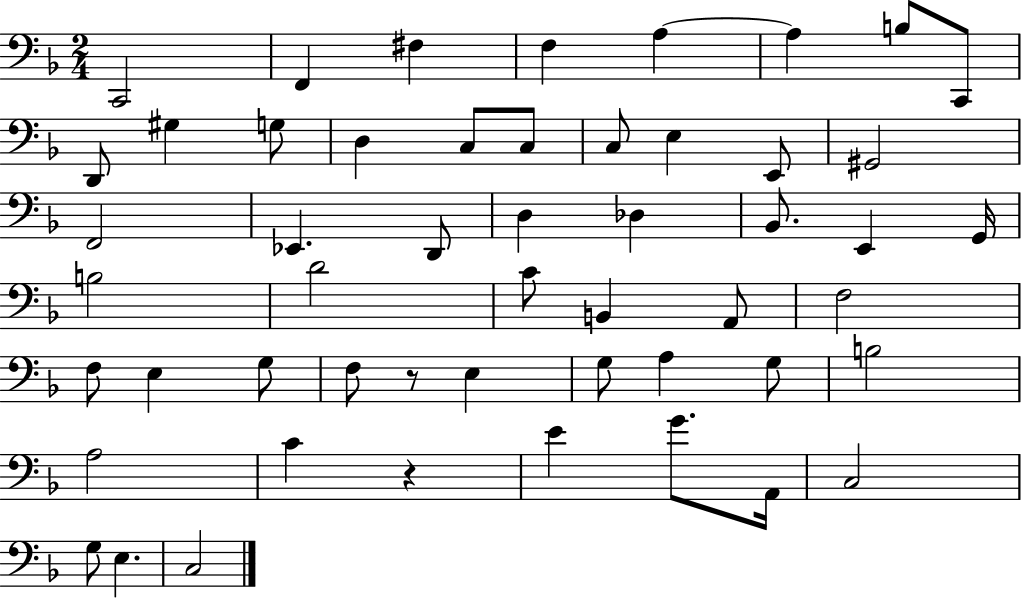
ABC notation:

X:1
T:
M:2/4
L:1/8
K:F clef=bass
C,,4 | F,,2 ^F,2 | F,2 A,2- | A,2 =B, C,, |
D,, ^G,2 =G, | D,2 C, C, | C, E,2 E,, | ^G,,4 |
F,,4 | _E,,3 D,, | D,2 _D,2 | B,,3/2 E,,2 G,,/2 |
=B,4 | D4 | C =B,,2 A,, | F,4 |
F, E,2 G, | F, z E,2 | G, A,2 G, | =B,4 |
A,4 | C2 z2 | E2 G3/2 A,,/2 | C,4 |
G, E,3 | C,4 |]